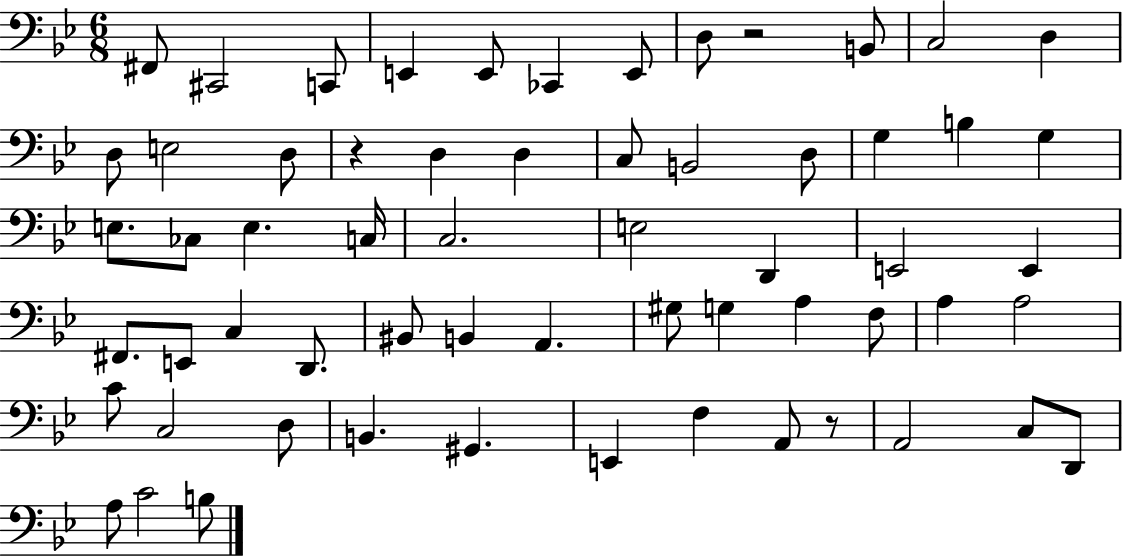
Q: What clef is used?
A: bass